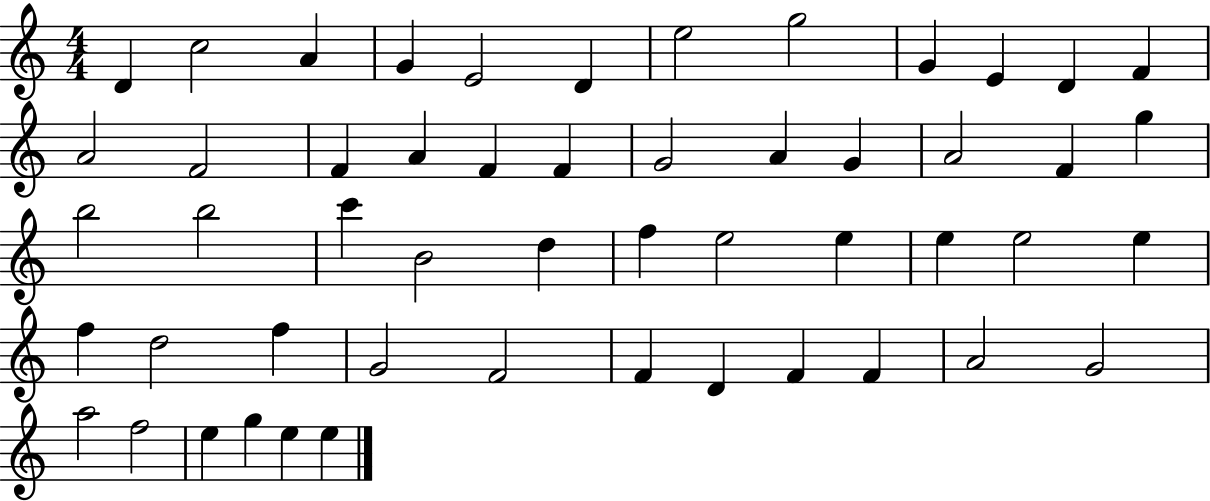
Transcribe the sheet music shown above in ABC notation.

X:1
T:
M:4/4
L:1/8
K:C
D2 c4 A2 | G2 E4 D2 | e4 g4 | G2 E2 D2 F2 |
A4 F4 | F2 A2 F2 F2 | G4 A2 G2 | A4 F2 g2 |
b4 b4 | c'2 B4 d2 | f2 e4 e2 | e2 e4 e2 |
f2 d4 f2 | G4 F4 | F2 D2 F2 F2 | A4 G4 |
a4 f4 | e2 g2 e2 e2 |]